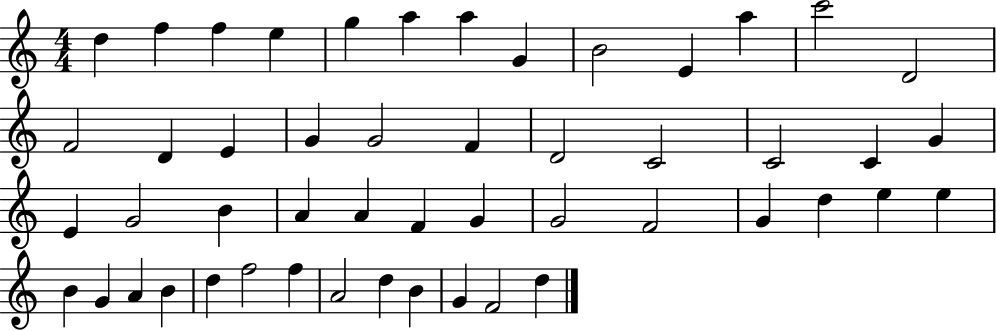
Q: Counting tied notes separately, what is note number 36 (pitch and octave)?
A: E5